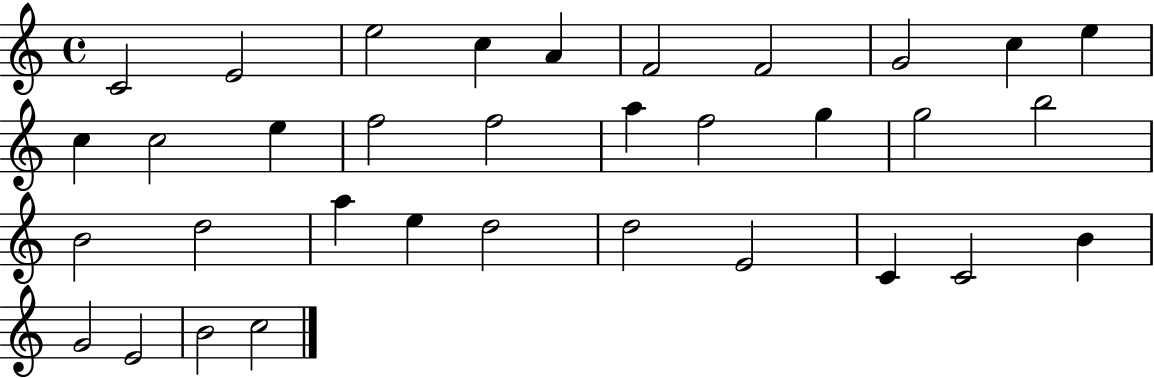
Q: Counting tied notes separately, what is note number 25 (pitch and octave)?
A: D5